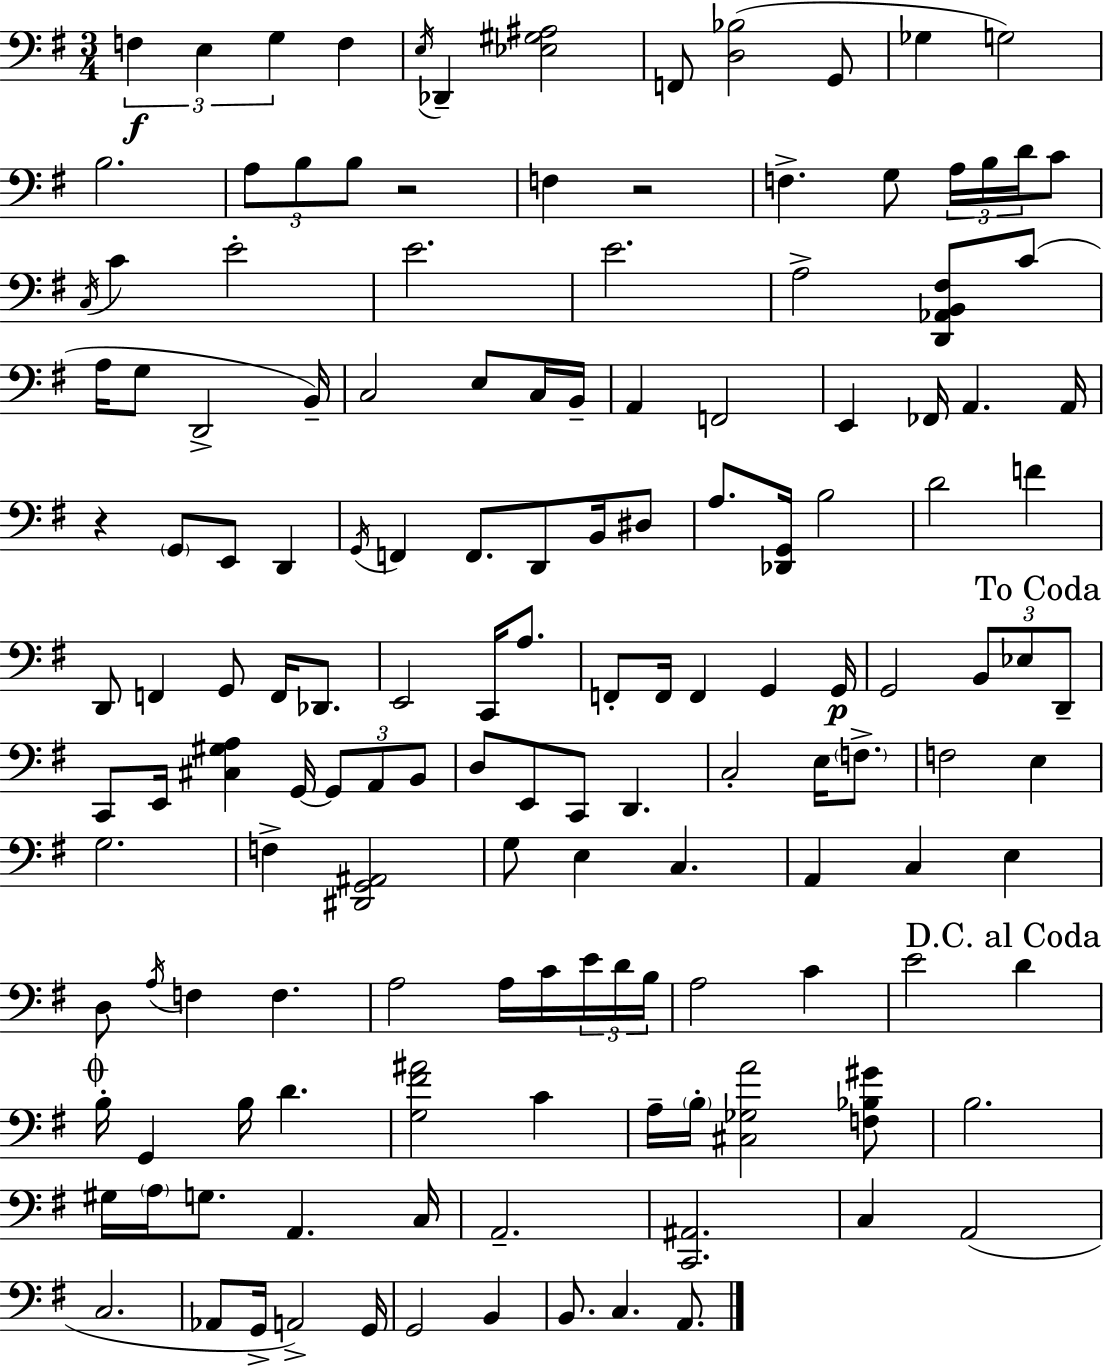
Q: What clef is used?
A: bass